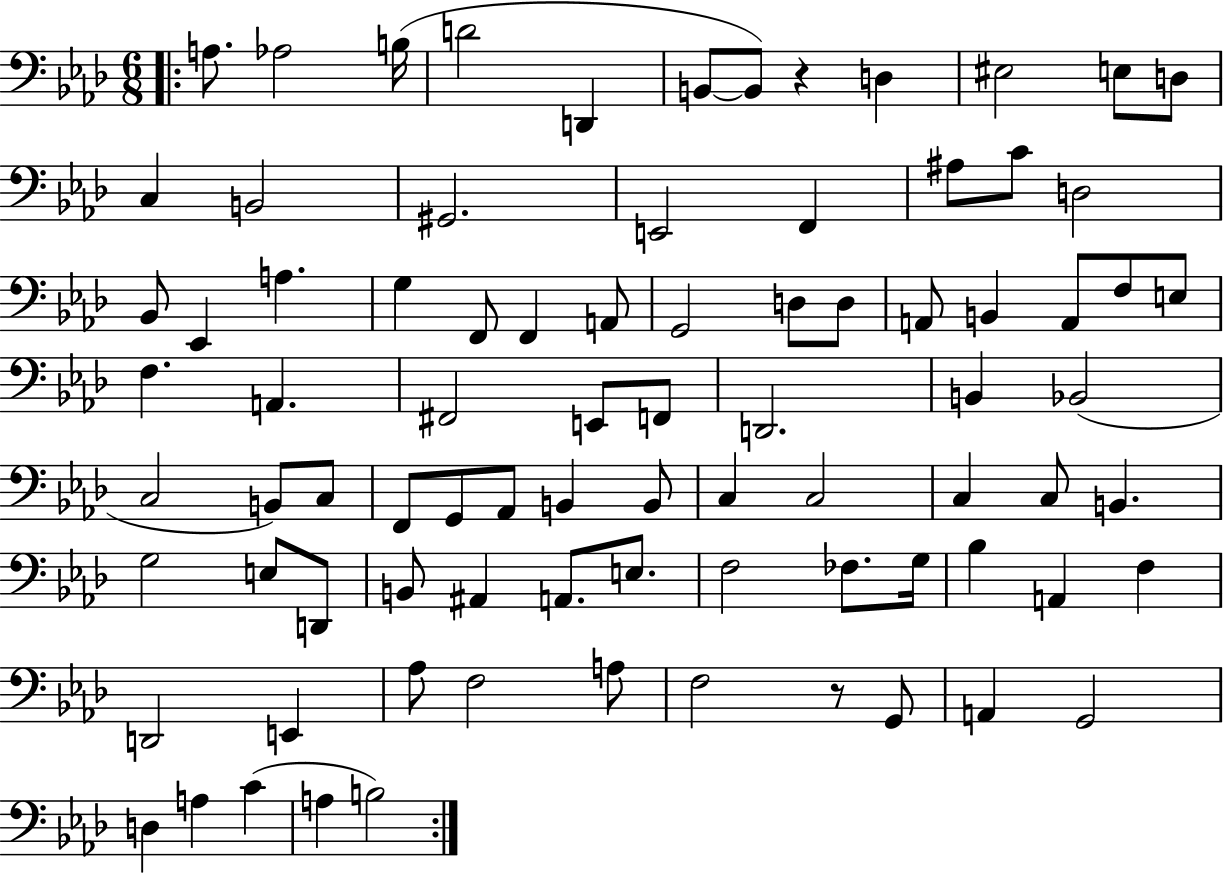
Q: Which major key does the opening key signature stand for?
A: Ab major